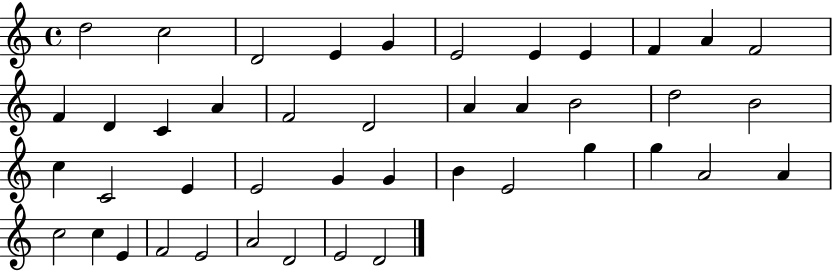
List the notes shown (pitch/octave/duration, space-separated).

D5/h C5/h D4/h E4/q G4/q E4/h E4/q E4/q F4/q A4/q F4/h F4/q D4/q C4/q A4/q F4/h D4/h A4/q A4/q B4/h D5/h B4/h C5/q C4/h E4/q E4/h G4/q G4/q B4/q E4/h G5/q G5/q A4/h A4/q C5/h C5/q E4/q F4/h E4/h A4/h D4/h E4/h D4/h